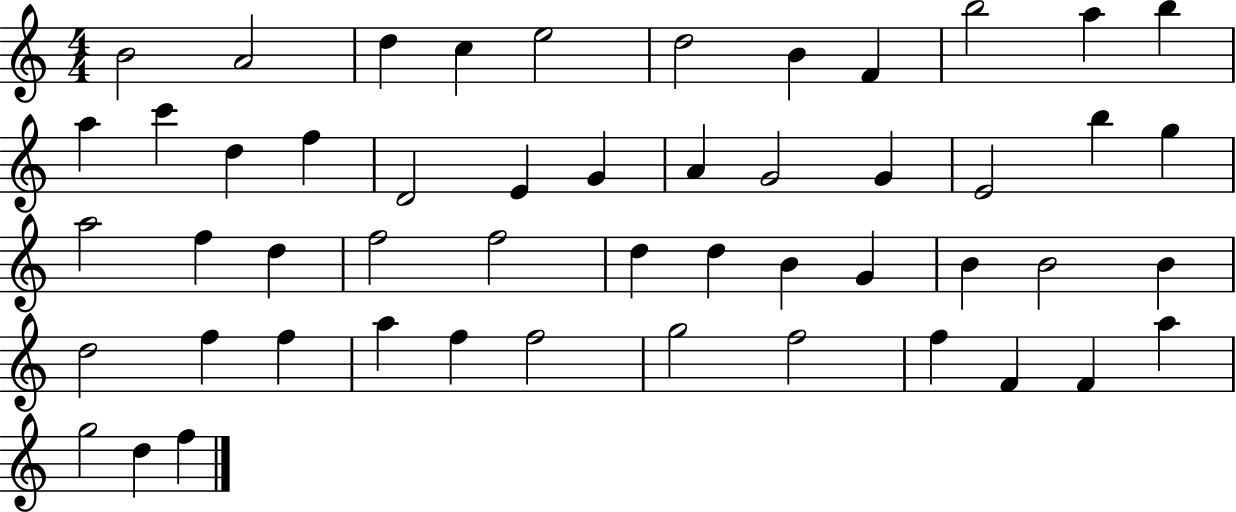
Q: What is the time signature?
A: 4/4